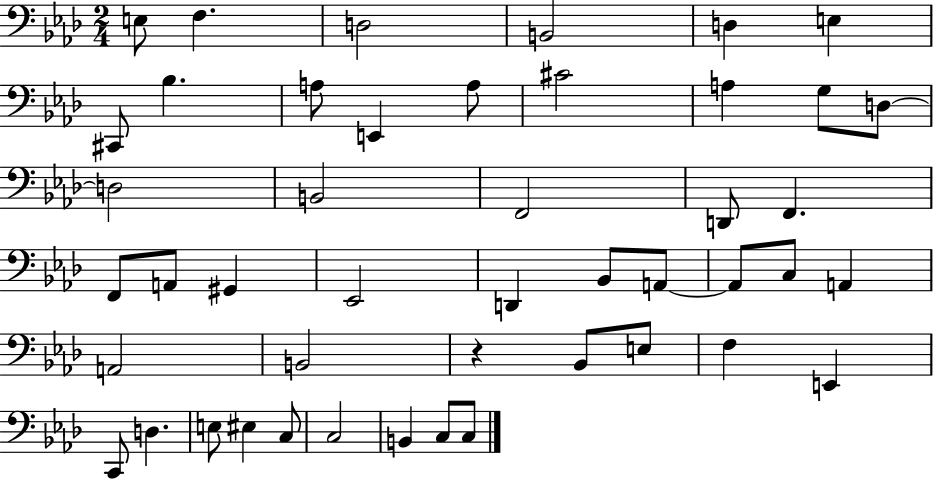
X:1
T:
M:2/4
L:1/8
K:Ab clef=bass
=E, F,3 | =D,4 | =B,,4 | =D,2 =E,2 |
^C,, B,3 | =A, =E,,2 =A, | ^C4 | =A,2 G, =D,- |
=D,4 | =B,,4 | F,,4 | =D,, F,,3 |
F,, =A,, ^G,,2 | E,,4 | =D,,2 B,, =A,,- | =A,, C, =A,,2 |
=A,,4 | =B,,4 | z2 B,, =E, | F,2 =E,,2 |
C,, =D,3 | =E, ^E,2 C, | C,4 | =B,,2 C, C, |]